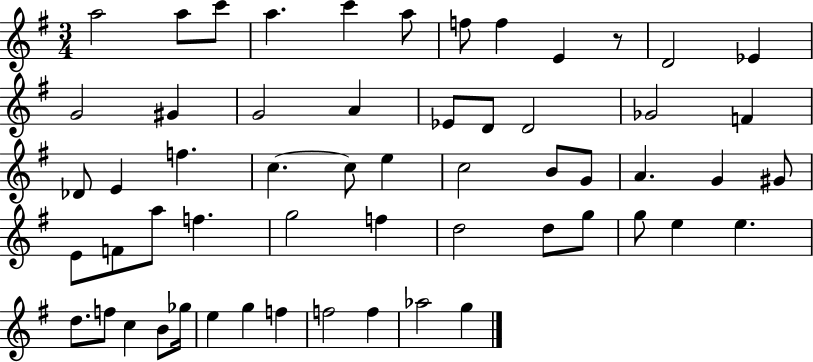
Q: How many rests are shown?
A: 1